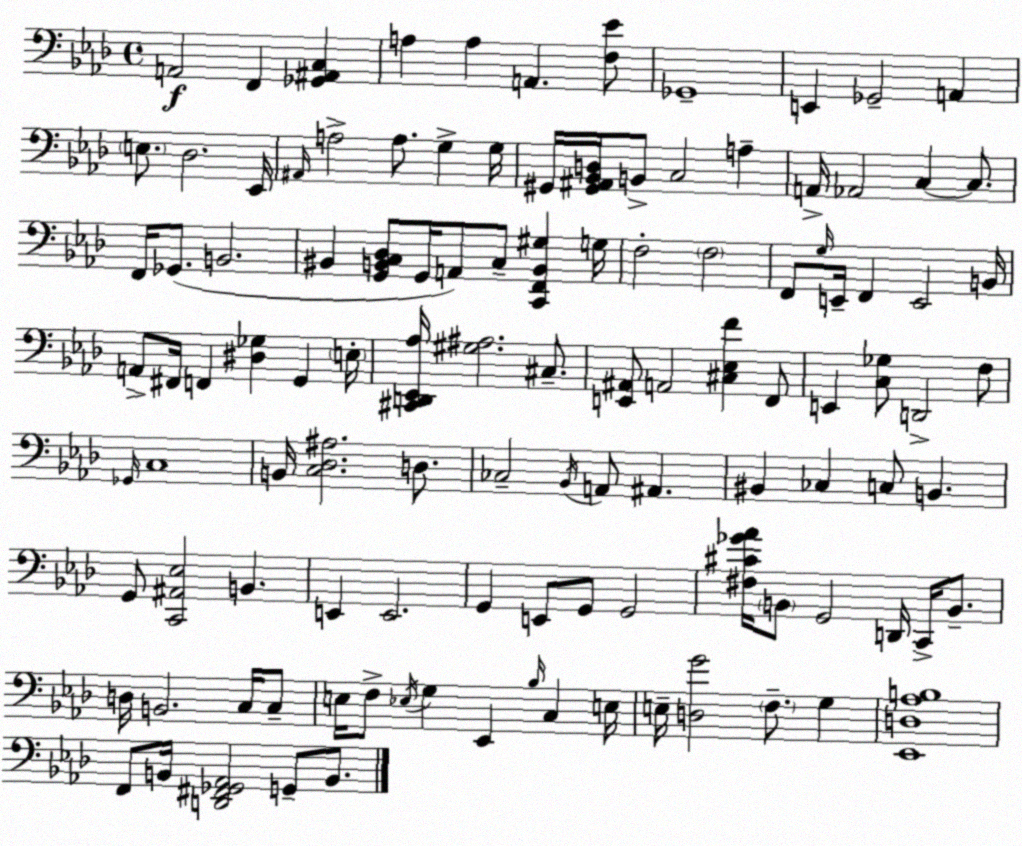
X:1
T:
M:C
L:1/8
K:Fm clef=bass
!f!=A,,4 F,,2 [_G,,^A,,C,]2 | =A,2 =A,2 =A,,3 [F,E] | !tenuto!_G,,8 | =E,,2 !tenuto!_G,,4 =A,,2 |
=E,3/2 D,6 _E,,/2 | {^A,,/2} !accent!=A,4 =A,3/2 !accent!G,2 G,/2 | ^G,,/2 [^G,,^A,,B,,=D,]/2 !accent!=B,, C,4 !tenuto!=A,2 | !accent!=A,,/2 _A,,4 C,2- C,3/2 |
F,,/2 (_G,,3/2 =B,,6 | ^B,,2 [G,,=B,,C,D,] G,,/2 =A,,) !tenuto!C, [C,,F,,=B,,^G,]2 =G,/2 | .F,4 F,4 | F,, {G,/2} !tenuto!=E,,/2 F,,2 =E,,4 =B,,/2 |
!accent!=A,, ^F,,/2 =F,,2 [^D,_G,]2 =G,,2 .=E,/2 | [^C,,=D,,E,,A,]/2 [^G,^A,]6 !tenuto!^C,3/2 | [=E,,^A,,] =A,,4 [^C,_E,F]2 F,, | =E,,2 [C,_G,] !accent!=D,,4 F, |
{_G,,/2} C,8 | =B,,/2 [C,D,^A,]6 =D,3/2 | !tenuto!_C,4 {/B,,/2} =A,, ^A,,3 | ^B,,2 _C,2 =C, =B,,3 |
G,, [C,,^A,,E,]4 =B,,3 | =E,,2 =E,,6 | G,,2 =E,, G,, G,,4 | [^F,^C_GA]/2 =B,, =G,,4 =D,,/2 !accent!=C,,/2 !tenuto!=B,,3/2 |
=D,/2 =B,,6 C,/2 !tenuto!C, | =E,/2 !accent!F, {/_E,/2} G,2 _E,,2 {B,/2} C,2 =E,/2 | !tenuto!=E,/2 [=D,G]4 !tenuto!F,3/2 G,2 | [E,,=D,A,=B,]8 |
F,, =B,,/2 [=D,,^F,,_G,,A,,]4 !tenuto!=G,, =B,,3/2 |]